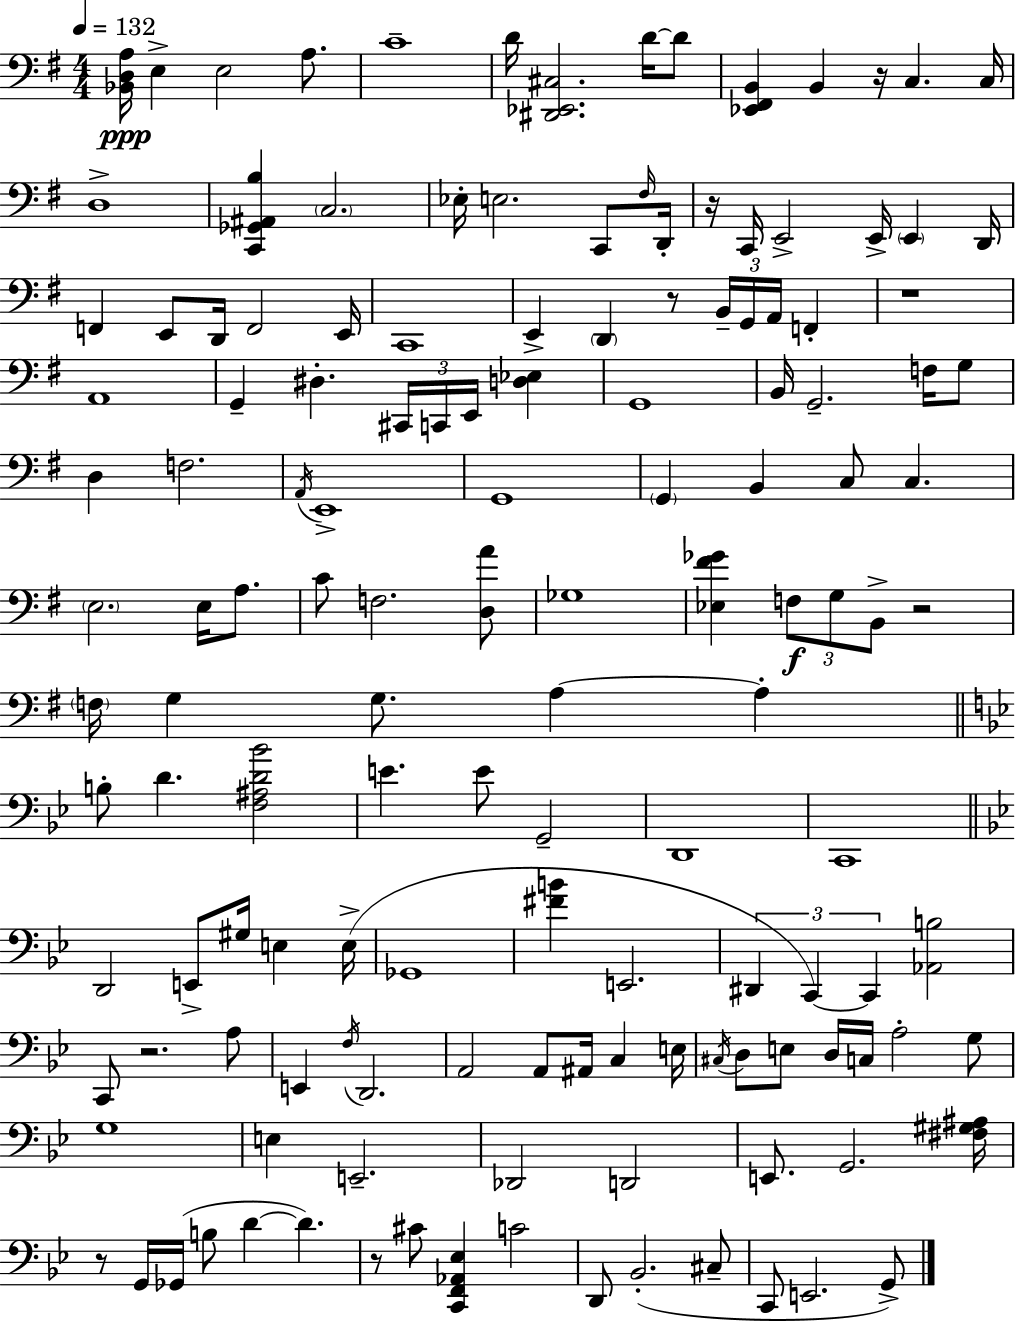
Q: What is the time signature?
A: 4/4